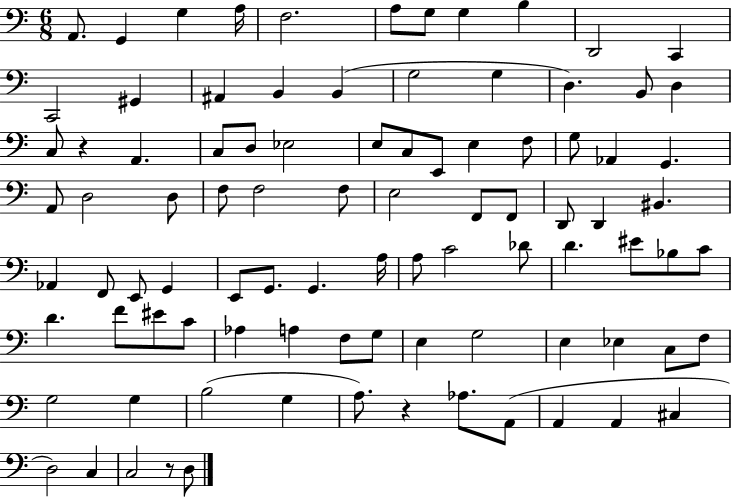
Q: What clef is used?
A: bass